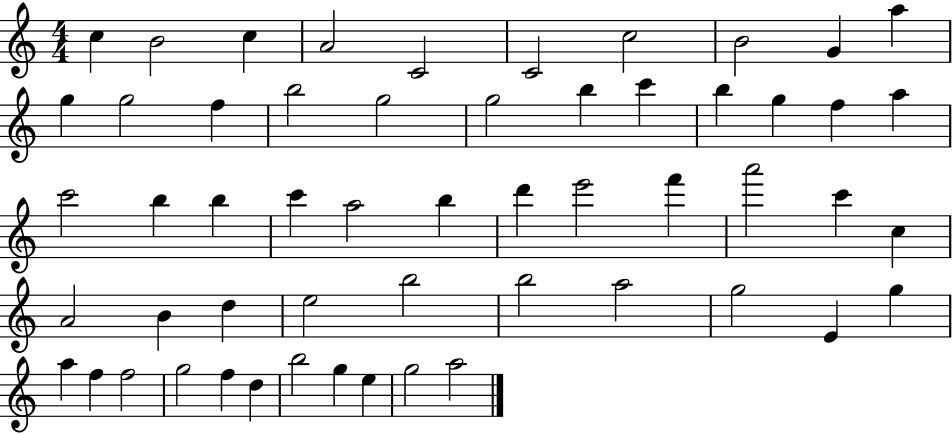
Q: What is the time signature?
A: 4/4